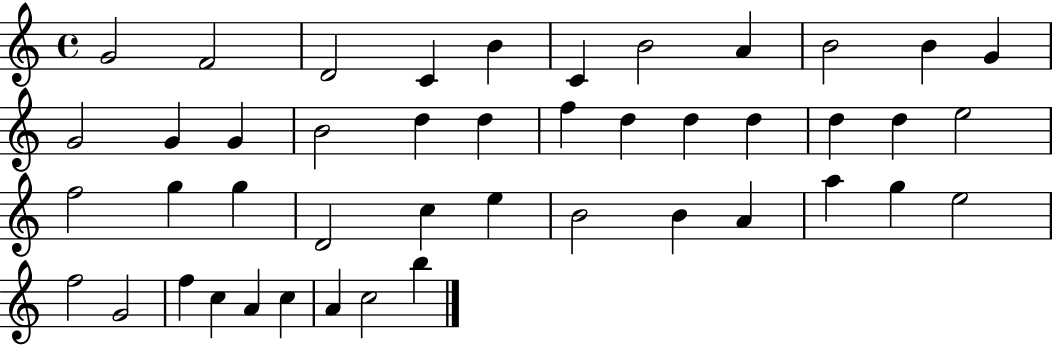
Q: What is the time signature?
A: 4/4